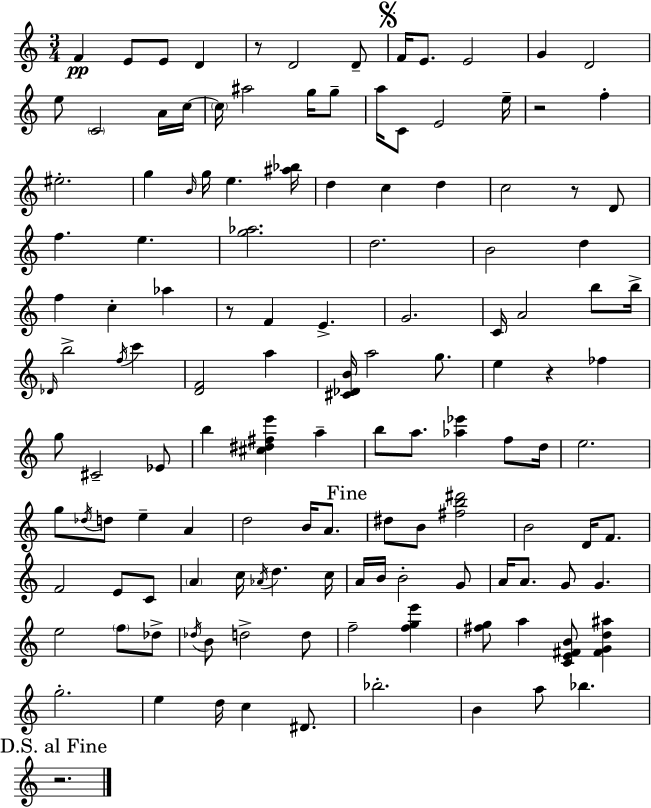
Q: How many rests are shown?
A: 6